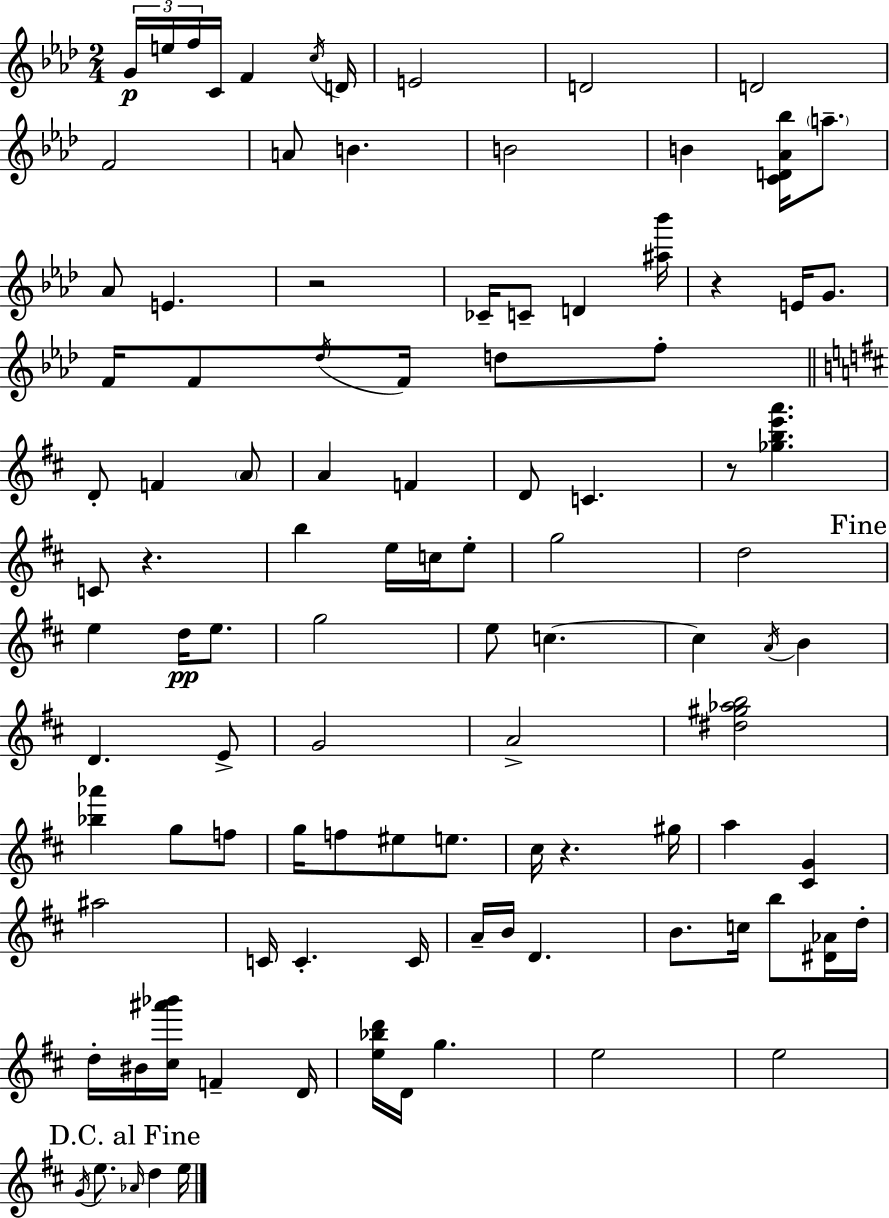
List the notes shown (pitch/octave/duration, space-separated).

3(G4/s E5/s F5/s) C4/s F4/q {C5/s} D4/s E4/h D4/h D4/h F4/h A4/e B4/q. B4/h B4/q [C4,D4,Ab4,Bb5]/s A5/e. Ab4/e E4/q. R/h Cb4/s C4/e D4/q [A#5,Bb6]/s R/q E4/s G4/e. F4/s F4/e {Db5/s} F4/s D5/e F5/e D4/e F4/q A4/e A4/q F4/q D4/e C4/q. R/e [Gb5,B5,E6,A6]/q. C4/e R/q. B5/q E5/s C5/s E5/e G5/h D5/h E5/q D5/s E5/e. G5/h E5/e C5/q. C5/q {A4/s} B4/q D4/q. E4/e G4/h A4/h [D#5,G#5,Ab5,B5]/h [Bb5,Ab6]/q G5/e F5/e G5/s F5/e E#5/e E5/e. C#5/s R/q. G#5/s A5/q [C#4,G4]/q A#5/h C4/s C4/q. C4/s A4/s B4/s D4/q. B4/e. C5/s B5/e [D#4,Ab4]/s D5/s D5/s B#4/s [C#5,A#6,Bb6]/s F4/q D4/s [E5,Bb5,D6]/s D4/s G5/q. E5/h E5/h {G4/s} E5/e. {Ab4/s} D5/q E5/s